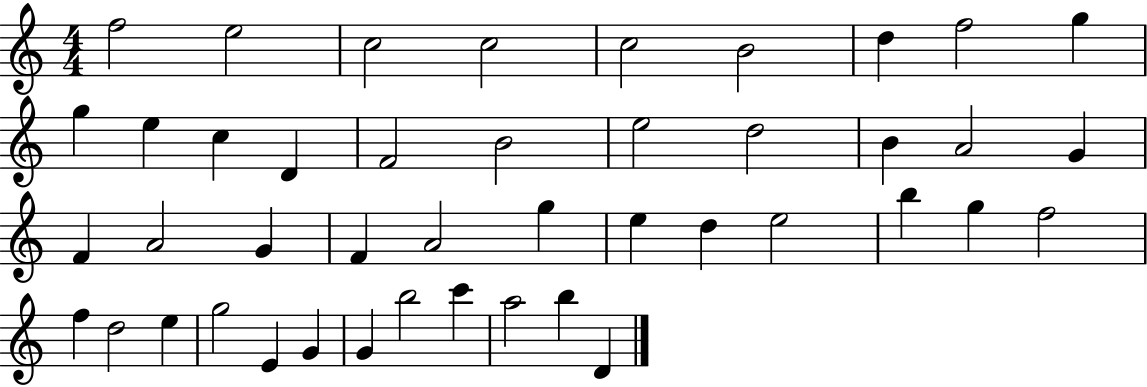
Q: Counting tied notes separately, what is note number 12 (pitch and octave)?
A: C5